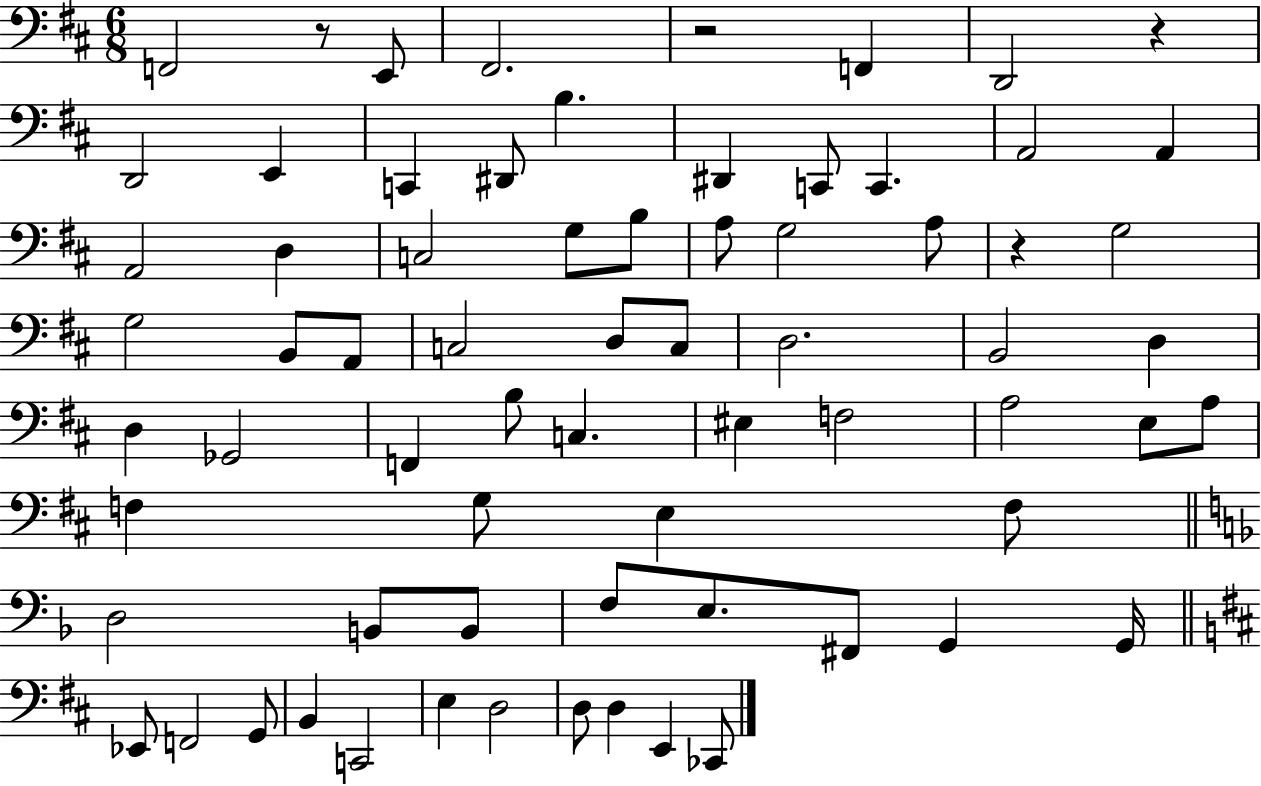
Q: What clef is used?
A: bass